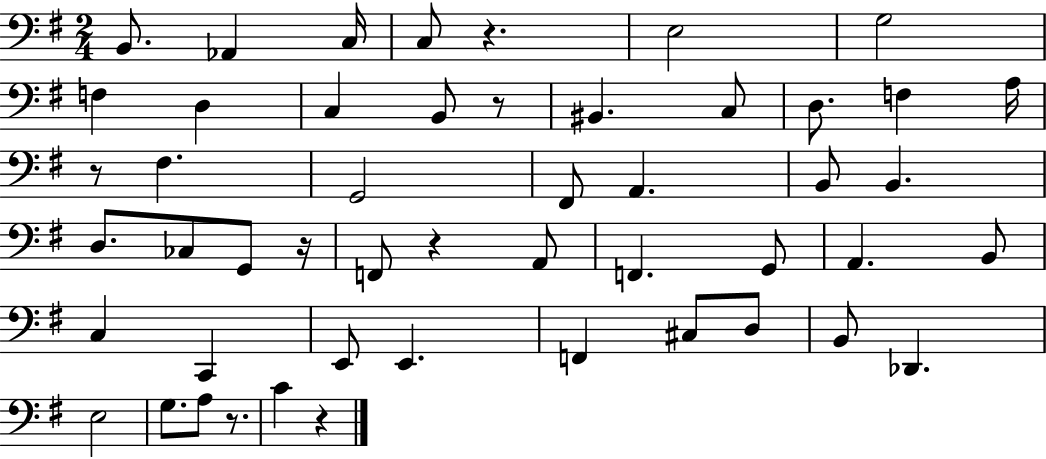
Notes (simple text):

B2/e. Ab2/q C3/s C3/e R/q. E3/h G3/h F3/q D3/q C3/q B2/e R/e B#2/q. C3/e D3/e. F3/q A3/s R/e F#3/q. G2/h F#2/e A2/q. B2/e B2/q. D3/e. Cb3/e G2/e R/s F2/e R/q A2/e F2/q. G2/e A2/q. B2/e C3/q C2/q E2/e E2/q. F2/q C#3/e D3/e B2/e Db2/q. E3/h G3/e. A3/e R/e. C4/q R/q